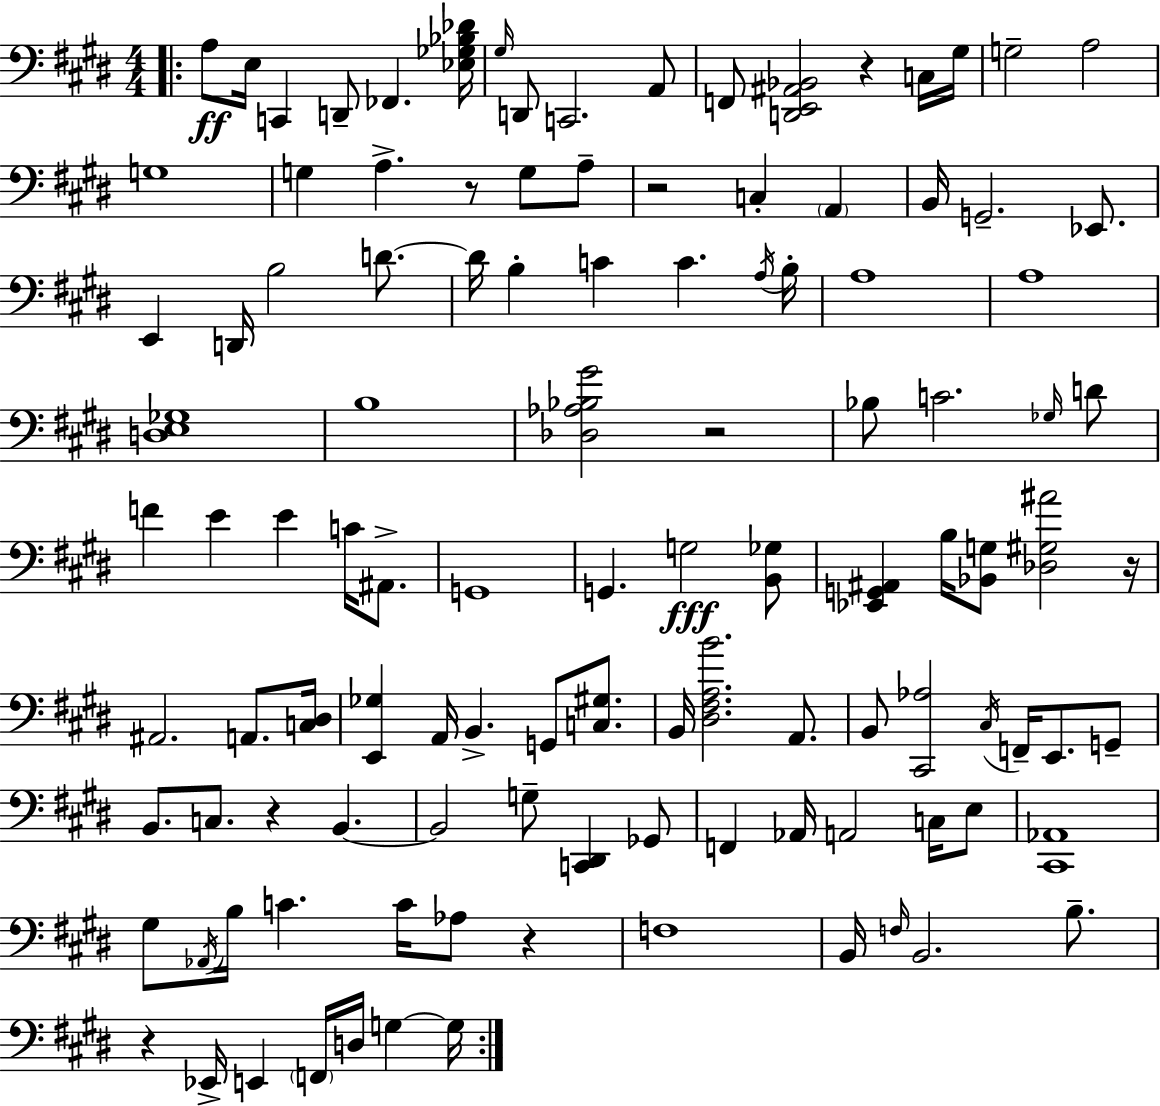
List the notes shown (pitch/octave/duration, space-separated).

A3/e E3/s C2/q D2/e Fb2/q. [Eb3,Gb3,Bb3,Db4]/s {G#3/s} D2/e C2/h. A2/e F2/e [D2,E2,A#2,Bb2]/h R/q C3/s G#3/s G3/h A3/h G3/w G3/q A3/q. R/e G3/e A3/e R/h C3/q A2/q B2/s G2/h. Eb2/e. E2/q D2/s B3/h D4/e. D4/s B3/q C4/q C4/q. {A3/s} B3/s A3/w A3/w [D3,E3,Gb3]/w B3/w [Db3,Ab3,Bb3,G#4]/h R/h Bb3/e C4/h. {Gb3/s} D4/e F4/q E4/q E4/q C4/s A#2/e. G2/w G2/q. G3/h [B2,Gb3]/e [Eb2,G2,A#2]/q B3/s [Bb2,G3]/e [Db3,G#3,A#4]/h R/s A#2/h. A2/e. [C3,D#3]/s [E2,Gb3]/q A2/s B2/q. G2/e [C3,G#3]/e. B2/s [D#3,F#3,A3,B4]/h. A2/e. B2/e [C#2,Ab3]/h {C#3/s} F2/s E2/e. G2/e B2/e. C3/e. R/q B2/q. B2/h G3/e [C2,D#2]/q Gb2/e F2/q Ab2/s A2/h C3/s E3/e [C#2,Ab2]/w G#3/e {Ab2/s} B3/s C4/q. C4/s Ab3/e R/q F3/w B2/s {F3/s} B2/h. B3/e. R/q Eb2/s E2/q F2/s D3/s G3/q G3/s